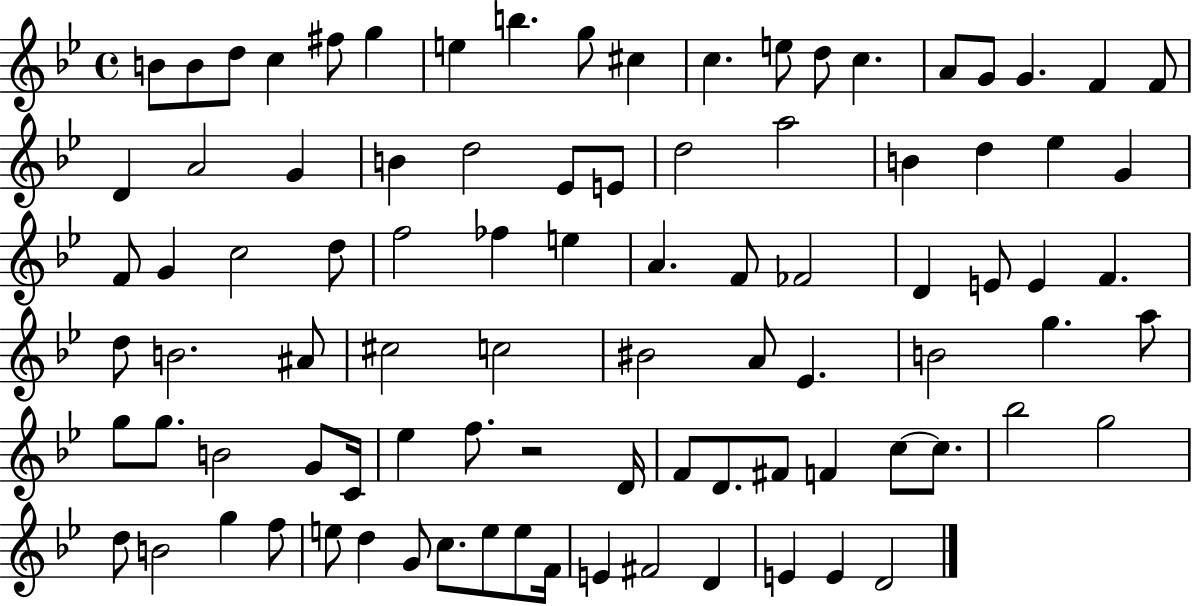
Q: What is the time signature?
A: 4/4